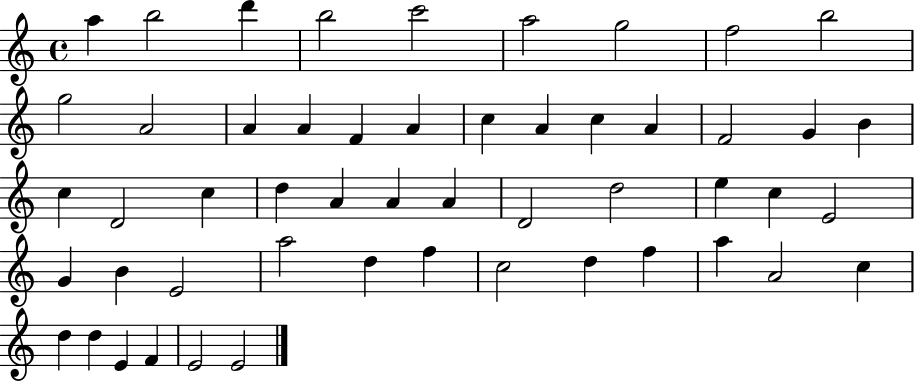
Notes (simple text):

A5/q B5/h D6/q B5/h C6/h A5/h G5/h F5/h B5/h G5/h A4/h A4/q A4/q F4/q A4/q C5/q A4/q C5/q A4/q F4/h G4/q B4/q C5/q D4/h C5/q D5/q A4/q A4/q A4/q D4/h D5/h E5/q C5/q E4/h G4/q B4/q E4/h A5/h D5/q F5/q C5/h D5/q F5/q A5/q A4/h C5/q D5/q D5/q E4/q F4/q E4/h E4/h